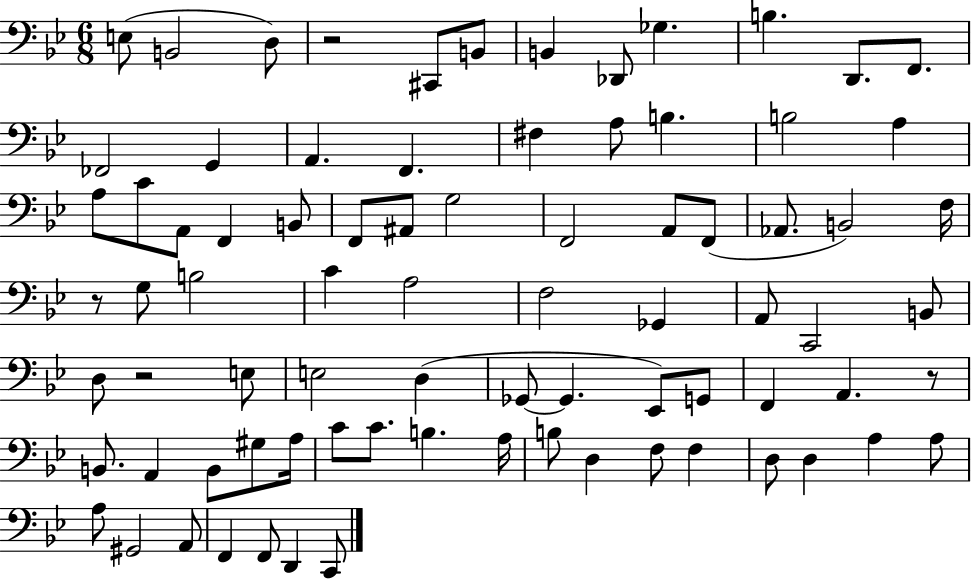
{
  \clef bass
  \numericTimeSignature
  \time 6/8
  \key bes \major
  e8( b,2 d8) | r2 cis,8 b,8 | b,4 des,8 ges4. | b4. d,8. f,8. | \break fes,2 g,4 | a,4. f,4. | fis4 a8 b4. | b2 a4 | \break a8 c'8 a,8 f,4 b,8 | f,8 ais,8 g2 | f,2 a,8 f,8( | aes,8. b,2) f16 | \break r8 g8 b2 | c'4 a2 | f2 ges,4 | a,8 c,2 b,8 | \break d8 r2 e8 | e2 d4( | ges,8~ ges,4. ees,8) g,8 | f,4 a,4. r8 | \break b,8. a,4 b,8 gis8 a16 | c'8 c'8. b4. a16 | b8 d4 f8 f4 | d8 d4 a4 a8 | \break a8 gis,2 a,8 | f,4 f,8 d,4 c,8 | \bar "|."
}